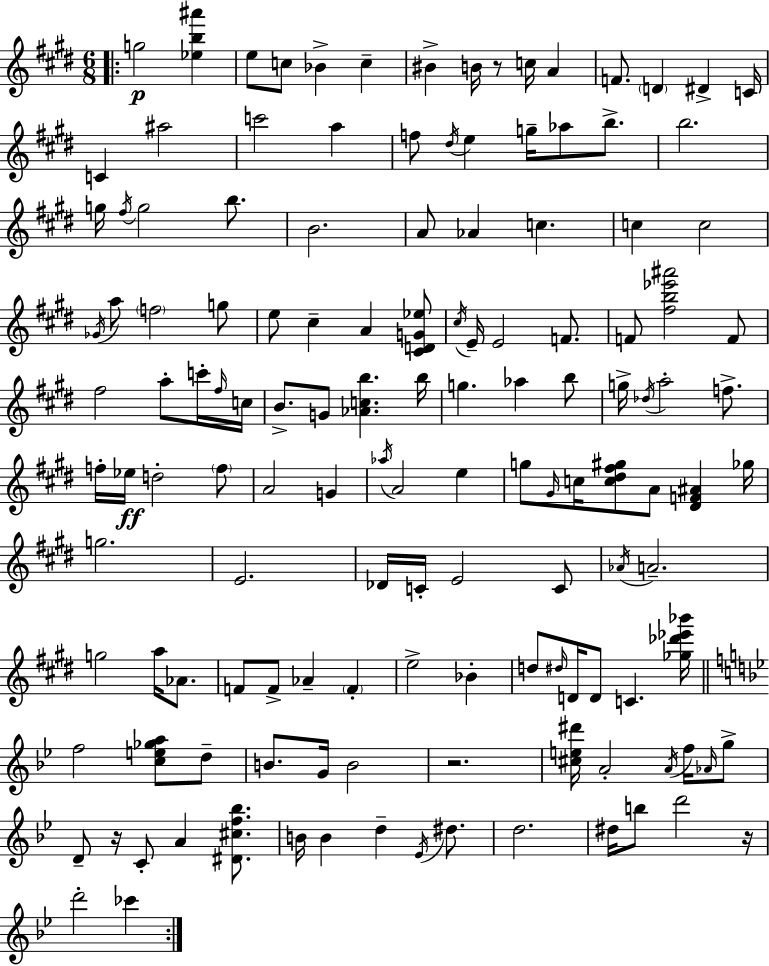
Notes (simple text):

G5/h [Eb5,B5,A#6]/q E5/e C5/e Bb4/q C5/q B#4/q B4/s R/e C5/s A4/q F4/e. D4/q D#4/q C4/s C4/q A#5/h C6/h A5/q F5/e {D#5/s} E5/q G5/s Ab5/e B5/e. B5/h. G5/s {F#5/s} G5/h B5/e. B4/h. A4/e Ab4/q C5/q. C5/q C5/h {Gb4/s} A5/e F5/h G5/e E5/e C#5/q A4/q [C#4,D4,G4,Eb5]/e {C#5/s} E4/s E4/h F4/e. F4/e [F#5,B5,Eb6,A#6]/h F4/e F#5/h A5/e C6/s {F#5/s} C5/s B4/e. G4/e [Ab4,C5,B5]/q. B5/s G5/q. Ab5/q B5/e G5/s {Db5/s} A5/h F5/e. F5/s Eb5/s D5/h F5/e A4/h G4/q {Ab5/s} A4/h E5/q G5/e {G#4/s} C5/s [C5,D#5,F#5,G#5]/e A4/e [D#4,F4,A#4]/q Gb5/s G5/h. E4/h. Db4/s C4/s E4/h C4/e {Ab4/s} A4/h. G5/h A5/s Ab4/e. F4/e F4/e Ab4/q F4/q E5/h Bb4/q D5/e {D#5/s} D4/s D4/e C4/q. [Gb5,Db6,Eb6,Bb6]/s F5/h [C5,E5,Gb5,A5]/e D5/e B4/e. G4/s B4/h R/h. [C#5,E5,D#6]/s A4/h {A4/s} F5/s {Ab4/s} G5/e D4/e R/s C4/e A4/q [D#4,C#5,F5,Bb5]/e. B4/s B4/q D5/q {Eb4/s} D#5/e. D5/h. D#5/s B5/e D6/h R/s D6/h Cb6/q